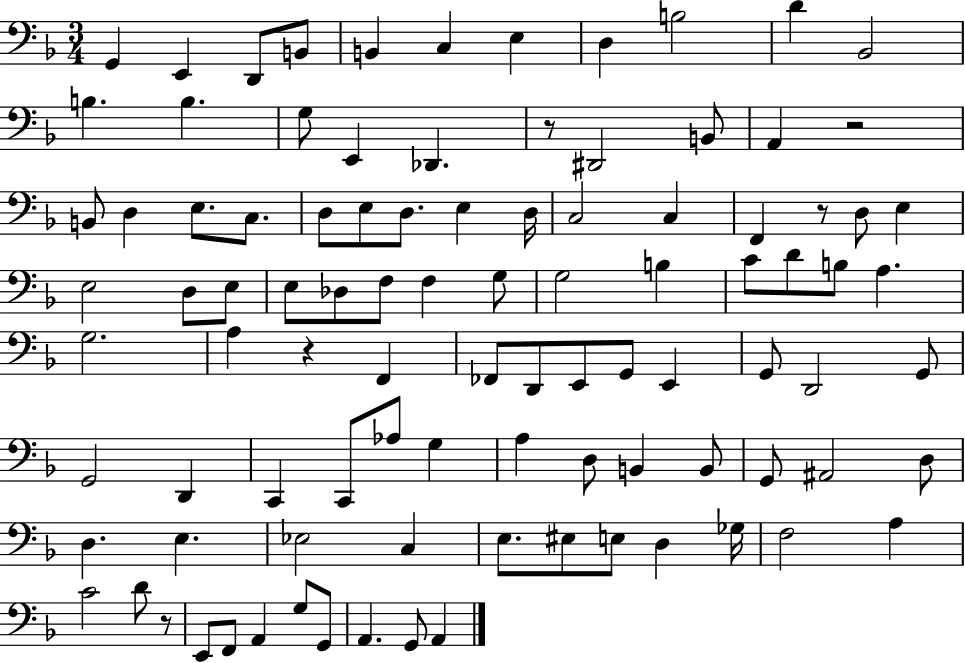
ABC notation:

X:1
T:
M:3/4
L:1/8
K:F clef=bass
G,,2 E,,2 D,, =B,, | =B,,2 C,2 E,2 | D,2 =B,4 | D2 B,,4 |
=B,3 =B,3 | G, E,,2 _D,,3 | z ^D,,4 =B,, | A,,2 z4 |
=B,, D,2 E,3/2 C,3/2 | D, E, D,3/2 E,2 D,/2 | C,4 C,2 | F,,2 z D, E,2 |
E,4 D, E, | E, _D, F, F,2 G, | G,4 =B,2 | C D =B, A,3 |
G,6 | A,2 z2 F,,2 | _F,, D,, E,, G,, E,,2 | G,, D,,4 G,, |
G,,4 D,,2 | C,,2 C,, _A, G,2 | A,2 D, =B,,2 =B,, | G,, ^A,,4 D, |
D,3 E,3 | _E,4 C,2 | E,3/2 ^E, =E, D,2 _G,/2 | F,4 A,2 |
C4 D z | E,, F,, A,,2 G, G,, | A,,3 G,, A,,2 |]